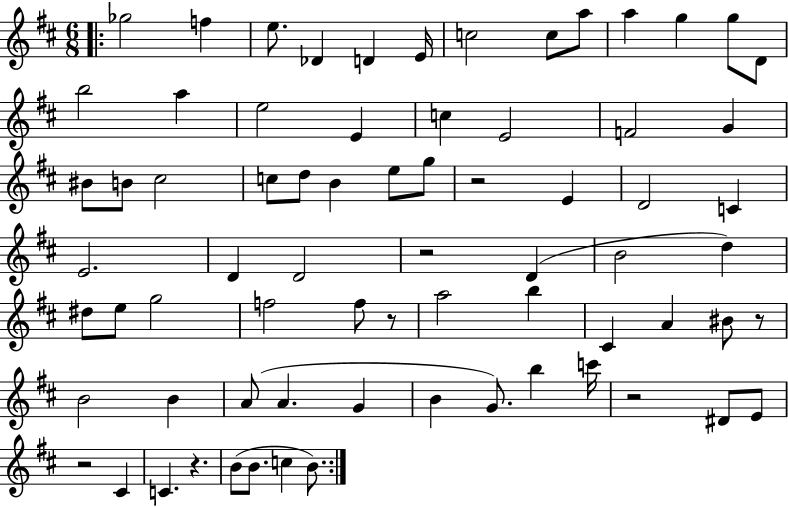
{
  \clef treble
  \numericTimeSignature
  \time 6/8
  \key d \major
  \repeat volta 2 { \bar ".|:" ges''2 f''4 | e''8. des'4 d'4 e'16 | c''2 c''8 a''8 | a''4 g''4 g''8 d'8 | \break b''2 a''4 | e''2 e'4 | c''4 e'2 | f'2 g'4 | \break bis'8 b'8 cis''2 | c''8 d''8 b'4 e''8 g''8 | r2 e'4 | d'2 c'4 | \break e'2. | d'4 d'2 | r2 d'4( | b'2 d''4) | \break dis''8 e''8 g''2 | f''2 f''8 r8 | a''2 b''4 | cis'4 a'4 bis'8 r8 | \break b'2 b'4 | a'8( a'4. g'4 | b'4 g'8.) b''4 c'''16 | r2 dis'8 e'8 | \break r2 cis'4 | c'4. r4. | b'8( b'8. c''4 b'8.) | }
}